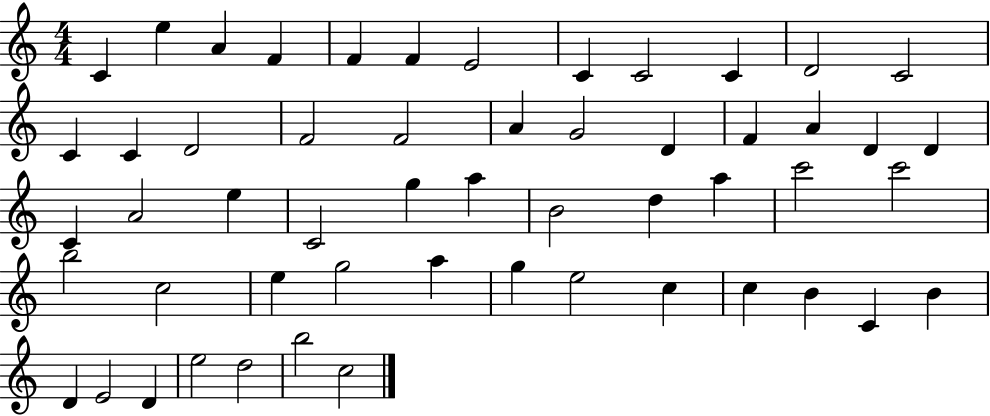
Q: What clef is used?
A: treble